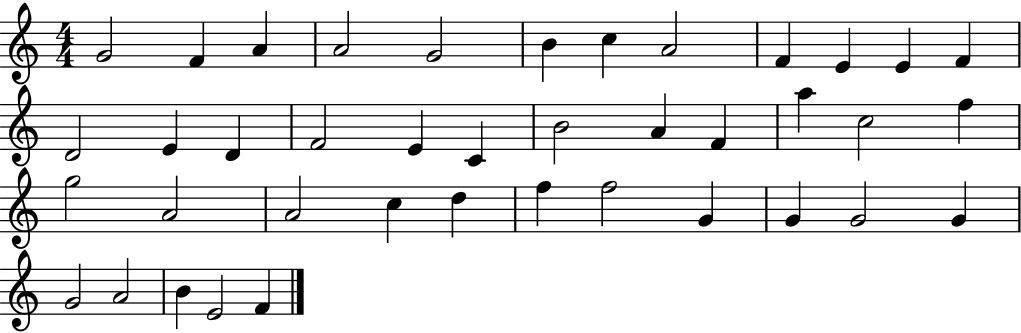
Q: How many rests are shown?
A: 0